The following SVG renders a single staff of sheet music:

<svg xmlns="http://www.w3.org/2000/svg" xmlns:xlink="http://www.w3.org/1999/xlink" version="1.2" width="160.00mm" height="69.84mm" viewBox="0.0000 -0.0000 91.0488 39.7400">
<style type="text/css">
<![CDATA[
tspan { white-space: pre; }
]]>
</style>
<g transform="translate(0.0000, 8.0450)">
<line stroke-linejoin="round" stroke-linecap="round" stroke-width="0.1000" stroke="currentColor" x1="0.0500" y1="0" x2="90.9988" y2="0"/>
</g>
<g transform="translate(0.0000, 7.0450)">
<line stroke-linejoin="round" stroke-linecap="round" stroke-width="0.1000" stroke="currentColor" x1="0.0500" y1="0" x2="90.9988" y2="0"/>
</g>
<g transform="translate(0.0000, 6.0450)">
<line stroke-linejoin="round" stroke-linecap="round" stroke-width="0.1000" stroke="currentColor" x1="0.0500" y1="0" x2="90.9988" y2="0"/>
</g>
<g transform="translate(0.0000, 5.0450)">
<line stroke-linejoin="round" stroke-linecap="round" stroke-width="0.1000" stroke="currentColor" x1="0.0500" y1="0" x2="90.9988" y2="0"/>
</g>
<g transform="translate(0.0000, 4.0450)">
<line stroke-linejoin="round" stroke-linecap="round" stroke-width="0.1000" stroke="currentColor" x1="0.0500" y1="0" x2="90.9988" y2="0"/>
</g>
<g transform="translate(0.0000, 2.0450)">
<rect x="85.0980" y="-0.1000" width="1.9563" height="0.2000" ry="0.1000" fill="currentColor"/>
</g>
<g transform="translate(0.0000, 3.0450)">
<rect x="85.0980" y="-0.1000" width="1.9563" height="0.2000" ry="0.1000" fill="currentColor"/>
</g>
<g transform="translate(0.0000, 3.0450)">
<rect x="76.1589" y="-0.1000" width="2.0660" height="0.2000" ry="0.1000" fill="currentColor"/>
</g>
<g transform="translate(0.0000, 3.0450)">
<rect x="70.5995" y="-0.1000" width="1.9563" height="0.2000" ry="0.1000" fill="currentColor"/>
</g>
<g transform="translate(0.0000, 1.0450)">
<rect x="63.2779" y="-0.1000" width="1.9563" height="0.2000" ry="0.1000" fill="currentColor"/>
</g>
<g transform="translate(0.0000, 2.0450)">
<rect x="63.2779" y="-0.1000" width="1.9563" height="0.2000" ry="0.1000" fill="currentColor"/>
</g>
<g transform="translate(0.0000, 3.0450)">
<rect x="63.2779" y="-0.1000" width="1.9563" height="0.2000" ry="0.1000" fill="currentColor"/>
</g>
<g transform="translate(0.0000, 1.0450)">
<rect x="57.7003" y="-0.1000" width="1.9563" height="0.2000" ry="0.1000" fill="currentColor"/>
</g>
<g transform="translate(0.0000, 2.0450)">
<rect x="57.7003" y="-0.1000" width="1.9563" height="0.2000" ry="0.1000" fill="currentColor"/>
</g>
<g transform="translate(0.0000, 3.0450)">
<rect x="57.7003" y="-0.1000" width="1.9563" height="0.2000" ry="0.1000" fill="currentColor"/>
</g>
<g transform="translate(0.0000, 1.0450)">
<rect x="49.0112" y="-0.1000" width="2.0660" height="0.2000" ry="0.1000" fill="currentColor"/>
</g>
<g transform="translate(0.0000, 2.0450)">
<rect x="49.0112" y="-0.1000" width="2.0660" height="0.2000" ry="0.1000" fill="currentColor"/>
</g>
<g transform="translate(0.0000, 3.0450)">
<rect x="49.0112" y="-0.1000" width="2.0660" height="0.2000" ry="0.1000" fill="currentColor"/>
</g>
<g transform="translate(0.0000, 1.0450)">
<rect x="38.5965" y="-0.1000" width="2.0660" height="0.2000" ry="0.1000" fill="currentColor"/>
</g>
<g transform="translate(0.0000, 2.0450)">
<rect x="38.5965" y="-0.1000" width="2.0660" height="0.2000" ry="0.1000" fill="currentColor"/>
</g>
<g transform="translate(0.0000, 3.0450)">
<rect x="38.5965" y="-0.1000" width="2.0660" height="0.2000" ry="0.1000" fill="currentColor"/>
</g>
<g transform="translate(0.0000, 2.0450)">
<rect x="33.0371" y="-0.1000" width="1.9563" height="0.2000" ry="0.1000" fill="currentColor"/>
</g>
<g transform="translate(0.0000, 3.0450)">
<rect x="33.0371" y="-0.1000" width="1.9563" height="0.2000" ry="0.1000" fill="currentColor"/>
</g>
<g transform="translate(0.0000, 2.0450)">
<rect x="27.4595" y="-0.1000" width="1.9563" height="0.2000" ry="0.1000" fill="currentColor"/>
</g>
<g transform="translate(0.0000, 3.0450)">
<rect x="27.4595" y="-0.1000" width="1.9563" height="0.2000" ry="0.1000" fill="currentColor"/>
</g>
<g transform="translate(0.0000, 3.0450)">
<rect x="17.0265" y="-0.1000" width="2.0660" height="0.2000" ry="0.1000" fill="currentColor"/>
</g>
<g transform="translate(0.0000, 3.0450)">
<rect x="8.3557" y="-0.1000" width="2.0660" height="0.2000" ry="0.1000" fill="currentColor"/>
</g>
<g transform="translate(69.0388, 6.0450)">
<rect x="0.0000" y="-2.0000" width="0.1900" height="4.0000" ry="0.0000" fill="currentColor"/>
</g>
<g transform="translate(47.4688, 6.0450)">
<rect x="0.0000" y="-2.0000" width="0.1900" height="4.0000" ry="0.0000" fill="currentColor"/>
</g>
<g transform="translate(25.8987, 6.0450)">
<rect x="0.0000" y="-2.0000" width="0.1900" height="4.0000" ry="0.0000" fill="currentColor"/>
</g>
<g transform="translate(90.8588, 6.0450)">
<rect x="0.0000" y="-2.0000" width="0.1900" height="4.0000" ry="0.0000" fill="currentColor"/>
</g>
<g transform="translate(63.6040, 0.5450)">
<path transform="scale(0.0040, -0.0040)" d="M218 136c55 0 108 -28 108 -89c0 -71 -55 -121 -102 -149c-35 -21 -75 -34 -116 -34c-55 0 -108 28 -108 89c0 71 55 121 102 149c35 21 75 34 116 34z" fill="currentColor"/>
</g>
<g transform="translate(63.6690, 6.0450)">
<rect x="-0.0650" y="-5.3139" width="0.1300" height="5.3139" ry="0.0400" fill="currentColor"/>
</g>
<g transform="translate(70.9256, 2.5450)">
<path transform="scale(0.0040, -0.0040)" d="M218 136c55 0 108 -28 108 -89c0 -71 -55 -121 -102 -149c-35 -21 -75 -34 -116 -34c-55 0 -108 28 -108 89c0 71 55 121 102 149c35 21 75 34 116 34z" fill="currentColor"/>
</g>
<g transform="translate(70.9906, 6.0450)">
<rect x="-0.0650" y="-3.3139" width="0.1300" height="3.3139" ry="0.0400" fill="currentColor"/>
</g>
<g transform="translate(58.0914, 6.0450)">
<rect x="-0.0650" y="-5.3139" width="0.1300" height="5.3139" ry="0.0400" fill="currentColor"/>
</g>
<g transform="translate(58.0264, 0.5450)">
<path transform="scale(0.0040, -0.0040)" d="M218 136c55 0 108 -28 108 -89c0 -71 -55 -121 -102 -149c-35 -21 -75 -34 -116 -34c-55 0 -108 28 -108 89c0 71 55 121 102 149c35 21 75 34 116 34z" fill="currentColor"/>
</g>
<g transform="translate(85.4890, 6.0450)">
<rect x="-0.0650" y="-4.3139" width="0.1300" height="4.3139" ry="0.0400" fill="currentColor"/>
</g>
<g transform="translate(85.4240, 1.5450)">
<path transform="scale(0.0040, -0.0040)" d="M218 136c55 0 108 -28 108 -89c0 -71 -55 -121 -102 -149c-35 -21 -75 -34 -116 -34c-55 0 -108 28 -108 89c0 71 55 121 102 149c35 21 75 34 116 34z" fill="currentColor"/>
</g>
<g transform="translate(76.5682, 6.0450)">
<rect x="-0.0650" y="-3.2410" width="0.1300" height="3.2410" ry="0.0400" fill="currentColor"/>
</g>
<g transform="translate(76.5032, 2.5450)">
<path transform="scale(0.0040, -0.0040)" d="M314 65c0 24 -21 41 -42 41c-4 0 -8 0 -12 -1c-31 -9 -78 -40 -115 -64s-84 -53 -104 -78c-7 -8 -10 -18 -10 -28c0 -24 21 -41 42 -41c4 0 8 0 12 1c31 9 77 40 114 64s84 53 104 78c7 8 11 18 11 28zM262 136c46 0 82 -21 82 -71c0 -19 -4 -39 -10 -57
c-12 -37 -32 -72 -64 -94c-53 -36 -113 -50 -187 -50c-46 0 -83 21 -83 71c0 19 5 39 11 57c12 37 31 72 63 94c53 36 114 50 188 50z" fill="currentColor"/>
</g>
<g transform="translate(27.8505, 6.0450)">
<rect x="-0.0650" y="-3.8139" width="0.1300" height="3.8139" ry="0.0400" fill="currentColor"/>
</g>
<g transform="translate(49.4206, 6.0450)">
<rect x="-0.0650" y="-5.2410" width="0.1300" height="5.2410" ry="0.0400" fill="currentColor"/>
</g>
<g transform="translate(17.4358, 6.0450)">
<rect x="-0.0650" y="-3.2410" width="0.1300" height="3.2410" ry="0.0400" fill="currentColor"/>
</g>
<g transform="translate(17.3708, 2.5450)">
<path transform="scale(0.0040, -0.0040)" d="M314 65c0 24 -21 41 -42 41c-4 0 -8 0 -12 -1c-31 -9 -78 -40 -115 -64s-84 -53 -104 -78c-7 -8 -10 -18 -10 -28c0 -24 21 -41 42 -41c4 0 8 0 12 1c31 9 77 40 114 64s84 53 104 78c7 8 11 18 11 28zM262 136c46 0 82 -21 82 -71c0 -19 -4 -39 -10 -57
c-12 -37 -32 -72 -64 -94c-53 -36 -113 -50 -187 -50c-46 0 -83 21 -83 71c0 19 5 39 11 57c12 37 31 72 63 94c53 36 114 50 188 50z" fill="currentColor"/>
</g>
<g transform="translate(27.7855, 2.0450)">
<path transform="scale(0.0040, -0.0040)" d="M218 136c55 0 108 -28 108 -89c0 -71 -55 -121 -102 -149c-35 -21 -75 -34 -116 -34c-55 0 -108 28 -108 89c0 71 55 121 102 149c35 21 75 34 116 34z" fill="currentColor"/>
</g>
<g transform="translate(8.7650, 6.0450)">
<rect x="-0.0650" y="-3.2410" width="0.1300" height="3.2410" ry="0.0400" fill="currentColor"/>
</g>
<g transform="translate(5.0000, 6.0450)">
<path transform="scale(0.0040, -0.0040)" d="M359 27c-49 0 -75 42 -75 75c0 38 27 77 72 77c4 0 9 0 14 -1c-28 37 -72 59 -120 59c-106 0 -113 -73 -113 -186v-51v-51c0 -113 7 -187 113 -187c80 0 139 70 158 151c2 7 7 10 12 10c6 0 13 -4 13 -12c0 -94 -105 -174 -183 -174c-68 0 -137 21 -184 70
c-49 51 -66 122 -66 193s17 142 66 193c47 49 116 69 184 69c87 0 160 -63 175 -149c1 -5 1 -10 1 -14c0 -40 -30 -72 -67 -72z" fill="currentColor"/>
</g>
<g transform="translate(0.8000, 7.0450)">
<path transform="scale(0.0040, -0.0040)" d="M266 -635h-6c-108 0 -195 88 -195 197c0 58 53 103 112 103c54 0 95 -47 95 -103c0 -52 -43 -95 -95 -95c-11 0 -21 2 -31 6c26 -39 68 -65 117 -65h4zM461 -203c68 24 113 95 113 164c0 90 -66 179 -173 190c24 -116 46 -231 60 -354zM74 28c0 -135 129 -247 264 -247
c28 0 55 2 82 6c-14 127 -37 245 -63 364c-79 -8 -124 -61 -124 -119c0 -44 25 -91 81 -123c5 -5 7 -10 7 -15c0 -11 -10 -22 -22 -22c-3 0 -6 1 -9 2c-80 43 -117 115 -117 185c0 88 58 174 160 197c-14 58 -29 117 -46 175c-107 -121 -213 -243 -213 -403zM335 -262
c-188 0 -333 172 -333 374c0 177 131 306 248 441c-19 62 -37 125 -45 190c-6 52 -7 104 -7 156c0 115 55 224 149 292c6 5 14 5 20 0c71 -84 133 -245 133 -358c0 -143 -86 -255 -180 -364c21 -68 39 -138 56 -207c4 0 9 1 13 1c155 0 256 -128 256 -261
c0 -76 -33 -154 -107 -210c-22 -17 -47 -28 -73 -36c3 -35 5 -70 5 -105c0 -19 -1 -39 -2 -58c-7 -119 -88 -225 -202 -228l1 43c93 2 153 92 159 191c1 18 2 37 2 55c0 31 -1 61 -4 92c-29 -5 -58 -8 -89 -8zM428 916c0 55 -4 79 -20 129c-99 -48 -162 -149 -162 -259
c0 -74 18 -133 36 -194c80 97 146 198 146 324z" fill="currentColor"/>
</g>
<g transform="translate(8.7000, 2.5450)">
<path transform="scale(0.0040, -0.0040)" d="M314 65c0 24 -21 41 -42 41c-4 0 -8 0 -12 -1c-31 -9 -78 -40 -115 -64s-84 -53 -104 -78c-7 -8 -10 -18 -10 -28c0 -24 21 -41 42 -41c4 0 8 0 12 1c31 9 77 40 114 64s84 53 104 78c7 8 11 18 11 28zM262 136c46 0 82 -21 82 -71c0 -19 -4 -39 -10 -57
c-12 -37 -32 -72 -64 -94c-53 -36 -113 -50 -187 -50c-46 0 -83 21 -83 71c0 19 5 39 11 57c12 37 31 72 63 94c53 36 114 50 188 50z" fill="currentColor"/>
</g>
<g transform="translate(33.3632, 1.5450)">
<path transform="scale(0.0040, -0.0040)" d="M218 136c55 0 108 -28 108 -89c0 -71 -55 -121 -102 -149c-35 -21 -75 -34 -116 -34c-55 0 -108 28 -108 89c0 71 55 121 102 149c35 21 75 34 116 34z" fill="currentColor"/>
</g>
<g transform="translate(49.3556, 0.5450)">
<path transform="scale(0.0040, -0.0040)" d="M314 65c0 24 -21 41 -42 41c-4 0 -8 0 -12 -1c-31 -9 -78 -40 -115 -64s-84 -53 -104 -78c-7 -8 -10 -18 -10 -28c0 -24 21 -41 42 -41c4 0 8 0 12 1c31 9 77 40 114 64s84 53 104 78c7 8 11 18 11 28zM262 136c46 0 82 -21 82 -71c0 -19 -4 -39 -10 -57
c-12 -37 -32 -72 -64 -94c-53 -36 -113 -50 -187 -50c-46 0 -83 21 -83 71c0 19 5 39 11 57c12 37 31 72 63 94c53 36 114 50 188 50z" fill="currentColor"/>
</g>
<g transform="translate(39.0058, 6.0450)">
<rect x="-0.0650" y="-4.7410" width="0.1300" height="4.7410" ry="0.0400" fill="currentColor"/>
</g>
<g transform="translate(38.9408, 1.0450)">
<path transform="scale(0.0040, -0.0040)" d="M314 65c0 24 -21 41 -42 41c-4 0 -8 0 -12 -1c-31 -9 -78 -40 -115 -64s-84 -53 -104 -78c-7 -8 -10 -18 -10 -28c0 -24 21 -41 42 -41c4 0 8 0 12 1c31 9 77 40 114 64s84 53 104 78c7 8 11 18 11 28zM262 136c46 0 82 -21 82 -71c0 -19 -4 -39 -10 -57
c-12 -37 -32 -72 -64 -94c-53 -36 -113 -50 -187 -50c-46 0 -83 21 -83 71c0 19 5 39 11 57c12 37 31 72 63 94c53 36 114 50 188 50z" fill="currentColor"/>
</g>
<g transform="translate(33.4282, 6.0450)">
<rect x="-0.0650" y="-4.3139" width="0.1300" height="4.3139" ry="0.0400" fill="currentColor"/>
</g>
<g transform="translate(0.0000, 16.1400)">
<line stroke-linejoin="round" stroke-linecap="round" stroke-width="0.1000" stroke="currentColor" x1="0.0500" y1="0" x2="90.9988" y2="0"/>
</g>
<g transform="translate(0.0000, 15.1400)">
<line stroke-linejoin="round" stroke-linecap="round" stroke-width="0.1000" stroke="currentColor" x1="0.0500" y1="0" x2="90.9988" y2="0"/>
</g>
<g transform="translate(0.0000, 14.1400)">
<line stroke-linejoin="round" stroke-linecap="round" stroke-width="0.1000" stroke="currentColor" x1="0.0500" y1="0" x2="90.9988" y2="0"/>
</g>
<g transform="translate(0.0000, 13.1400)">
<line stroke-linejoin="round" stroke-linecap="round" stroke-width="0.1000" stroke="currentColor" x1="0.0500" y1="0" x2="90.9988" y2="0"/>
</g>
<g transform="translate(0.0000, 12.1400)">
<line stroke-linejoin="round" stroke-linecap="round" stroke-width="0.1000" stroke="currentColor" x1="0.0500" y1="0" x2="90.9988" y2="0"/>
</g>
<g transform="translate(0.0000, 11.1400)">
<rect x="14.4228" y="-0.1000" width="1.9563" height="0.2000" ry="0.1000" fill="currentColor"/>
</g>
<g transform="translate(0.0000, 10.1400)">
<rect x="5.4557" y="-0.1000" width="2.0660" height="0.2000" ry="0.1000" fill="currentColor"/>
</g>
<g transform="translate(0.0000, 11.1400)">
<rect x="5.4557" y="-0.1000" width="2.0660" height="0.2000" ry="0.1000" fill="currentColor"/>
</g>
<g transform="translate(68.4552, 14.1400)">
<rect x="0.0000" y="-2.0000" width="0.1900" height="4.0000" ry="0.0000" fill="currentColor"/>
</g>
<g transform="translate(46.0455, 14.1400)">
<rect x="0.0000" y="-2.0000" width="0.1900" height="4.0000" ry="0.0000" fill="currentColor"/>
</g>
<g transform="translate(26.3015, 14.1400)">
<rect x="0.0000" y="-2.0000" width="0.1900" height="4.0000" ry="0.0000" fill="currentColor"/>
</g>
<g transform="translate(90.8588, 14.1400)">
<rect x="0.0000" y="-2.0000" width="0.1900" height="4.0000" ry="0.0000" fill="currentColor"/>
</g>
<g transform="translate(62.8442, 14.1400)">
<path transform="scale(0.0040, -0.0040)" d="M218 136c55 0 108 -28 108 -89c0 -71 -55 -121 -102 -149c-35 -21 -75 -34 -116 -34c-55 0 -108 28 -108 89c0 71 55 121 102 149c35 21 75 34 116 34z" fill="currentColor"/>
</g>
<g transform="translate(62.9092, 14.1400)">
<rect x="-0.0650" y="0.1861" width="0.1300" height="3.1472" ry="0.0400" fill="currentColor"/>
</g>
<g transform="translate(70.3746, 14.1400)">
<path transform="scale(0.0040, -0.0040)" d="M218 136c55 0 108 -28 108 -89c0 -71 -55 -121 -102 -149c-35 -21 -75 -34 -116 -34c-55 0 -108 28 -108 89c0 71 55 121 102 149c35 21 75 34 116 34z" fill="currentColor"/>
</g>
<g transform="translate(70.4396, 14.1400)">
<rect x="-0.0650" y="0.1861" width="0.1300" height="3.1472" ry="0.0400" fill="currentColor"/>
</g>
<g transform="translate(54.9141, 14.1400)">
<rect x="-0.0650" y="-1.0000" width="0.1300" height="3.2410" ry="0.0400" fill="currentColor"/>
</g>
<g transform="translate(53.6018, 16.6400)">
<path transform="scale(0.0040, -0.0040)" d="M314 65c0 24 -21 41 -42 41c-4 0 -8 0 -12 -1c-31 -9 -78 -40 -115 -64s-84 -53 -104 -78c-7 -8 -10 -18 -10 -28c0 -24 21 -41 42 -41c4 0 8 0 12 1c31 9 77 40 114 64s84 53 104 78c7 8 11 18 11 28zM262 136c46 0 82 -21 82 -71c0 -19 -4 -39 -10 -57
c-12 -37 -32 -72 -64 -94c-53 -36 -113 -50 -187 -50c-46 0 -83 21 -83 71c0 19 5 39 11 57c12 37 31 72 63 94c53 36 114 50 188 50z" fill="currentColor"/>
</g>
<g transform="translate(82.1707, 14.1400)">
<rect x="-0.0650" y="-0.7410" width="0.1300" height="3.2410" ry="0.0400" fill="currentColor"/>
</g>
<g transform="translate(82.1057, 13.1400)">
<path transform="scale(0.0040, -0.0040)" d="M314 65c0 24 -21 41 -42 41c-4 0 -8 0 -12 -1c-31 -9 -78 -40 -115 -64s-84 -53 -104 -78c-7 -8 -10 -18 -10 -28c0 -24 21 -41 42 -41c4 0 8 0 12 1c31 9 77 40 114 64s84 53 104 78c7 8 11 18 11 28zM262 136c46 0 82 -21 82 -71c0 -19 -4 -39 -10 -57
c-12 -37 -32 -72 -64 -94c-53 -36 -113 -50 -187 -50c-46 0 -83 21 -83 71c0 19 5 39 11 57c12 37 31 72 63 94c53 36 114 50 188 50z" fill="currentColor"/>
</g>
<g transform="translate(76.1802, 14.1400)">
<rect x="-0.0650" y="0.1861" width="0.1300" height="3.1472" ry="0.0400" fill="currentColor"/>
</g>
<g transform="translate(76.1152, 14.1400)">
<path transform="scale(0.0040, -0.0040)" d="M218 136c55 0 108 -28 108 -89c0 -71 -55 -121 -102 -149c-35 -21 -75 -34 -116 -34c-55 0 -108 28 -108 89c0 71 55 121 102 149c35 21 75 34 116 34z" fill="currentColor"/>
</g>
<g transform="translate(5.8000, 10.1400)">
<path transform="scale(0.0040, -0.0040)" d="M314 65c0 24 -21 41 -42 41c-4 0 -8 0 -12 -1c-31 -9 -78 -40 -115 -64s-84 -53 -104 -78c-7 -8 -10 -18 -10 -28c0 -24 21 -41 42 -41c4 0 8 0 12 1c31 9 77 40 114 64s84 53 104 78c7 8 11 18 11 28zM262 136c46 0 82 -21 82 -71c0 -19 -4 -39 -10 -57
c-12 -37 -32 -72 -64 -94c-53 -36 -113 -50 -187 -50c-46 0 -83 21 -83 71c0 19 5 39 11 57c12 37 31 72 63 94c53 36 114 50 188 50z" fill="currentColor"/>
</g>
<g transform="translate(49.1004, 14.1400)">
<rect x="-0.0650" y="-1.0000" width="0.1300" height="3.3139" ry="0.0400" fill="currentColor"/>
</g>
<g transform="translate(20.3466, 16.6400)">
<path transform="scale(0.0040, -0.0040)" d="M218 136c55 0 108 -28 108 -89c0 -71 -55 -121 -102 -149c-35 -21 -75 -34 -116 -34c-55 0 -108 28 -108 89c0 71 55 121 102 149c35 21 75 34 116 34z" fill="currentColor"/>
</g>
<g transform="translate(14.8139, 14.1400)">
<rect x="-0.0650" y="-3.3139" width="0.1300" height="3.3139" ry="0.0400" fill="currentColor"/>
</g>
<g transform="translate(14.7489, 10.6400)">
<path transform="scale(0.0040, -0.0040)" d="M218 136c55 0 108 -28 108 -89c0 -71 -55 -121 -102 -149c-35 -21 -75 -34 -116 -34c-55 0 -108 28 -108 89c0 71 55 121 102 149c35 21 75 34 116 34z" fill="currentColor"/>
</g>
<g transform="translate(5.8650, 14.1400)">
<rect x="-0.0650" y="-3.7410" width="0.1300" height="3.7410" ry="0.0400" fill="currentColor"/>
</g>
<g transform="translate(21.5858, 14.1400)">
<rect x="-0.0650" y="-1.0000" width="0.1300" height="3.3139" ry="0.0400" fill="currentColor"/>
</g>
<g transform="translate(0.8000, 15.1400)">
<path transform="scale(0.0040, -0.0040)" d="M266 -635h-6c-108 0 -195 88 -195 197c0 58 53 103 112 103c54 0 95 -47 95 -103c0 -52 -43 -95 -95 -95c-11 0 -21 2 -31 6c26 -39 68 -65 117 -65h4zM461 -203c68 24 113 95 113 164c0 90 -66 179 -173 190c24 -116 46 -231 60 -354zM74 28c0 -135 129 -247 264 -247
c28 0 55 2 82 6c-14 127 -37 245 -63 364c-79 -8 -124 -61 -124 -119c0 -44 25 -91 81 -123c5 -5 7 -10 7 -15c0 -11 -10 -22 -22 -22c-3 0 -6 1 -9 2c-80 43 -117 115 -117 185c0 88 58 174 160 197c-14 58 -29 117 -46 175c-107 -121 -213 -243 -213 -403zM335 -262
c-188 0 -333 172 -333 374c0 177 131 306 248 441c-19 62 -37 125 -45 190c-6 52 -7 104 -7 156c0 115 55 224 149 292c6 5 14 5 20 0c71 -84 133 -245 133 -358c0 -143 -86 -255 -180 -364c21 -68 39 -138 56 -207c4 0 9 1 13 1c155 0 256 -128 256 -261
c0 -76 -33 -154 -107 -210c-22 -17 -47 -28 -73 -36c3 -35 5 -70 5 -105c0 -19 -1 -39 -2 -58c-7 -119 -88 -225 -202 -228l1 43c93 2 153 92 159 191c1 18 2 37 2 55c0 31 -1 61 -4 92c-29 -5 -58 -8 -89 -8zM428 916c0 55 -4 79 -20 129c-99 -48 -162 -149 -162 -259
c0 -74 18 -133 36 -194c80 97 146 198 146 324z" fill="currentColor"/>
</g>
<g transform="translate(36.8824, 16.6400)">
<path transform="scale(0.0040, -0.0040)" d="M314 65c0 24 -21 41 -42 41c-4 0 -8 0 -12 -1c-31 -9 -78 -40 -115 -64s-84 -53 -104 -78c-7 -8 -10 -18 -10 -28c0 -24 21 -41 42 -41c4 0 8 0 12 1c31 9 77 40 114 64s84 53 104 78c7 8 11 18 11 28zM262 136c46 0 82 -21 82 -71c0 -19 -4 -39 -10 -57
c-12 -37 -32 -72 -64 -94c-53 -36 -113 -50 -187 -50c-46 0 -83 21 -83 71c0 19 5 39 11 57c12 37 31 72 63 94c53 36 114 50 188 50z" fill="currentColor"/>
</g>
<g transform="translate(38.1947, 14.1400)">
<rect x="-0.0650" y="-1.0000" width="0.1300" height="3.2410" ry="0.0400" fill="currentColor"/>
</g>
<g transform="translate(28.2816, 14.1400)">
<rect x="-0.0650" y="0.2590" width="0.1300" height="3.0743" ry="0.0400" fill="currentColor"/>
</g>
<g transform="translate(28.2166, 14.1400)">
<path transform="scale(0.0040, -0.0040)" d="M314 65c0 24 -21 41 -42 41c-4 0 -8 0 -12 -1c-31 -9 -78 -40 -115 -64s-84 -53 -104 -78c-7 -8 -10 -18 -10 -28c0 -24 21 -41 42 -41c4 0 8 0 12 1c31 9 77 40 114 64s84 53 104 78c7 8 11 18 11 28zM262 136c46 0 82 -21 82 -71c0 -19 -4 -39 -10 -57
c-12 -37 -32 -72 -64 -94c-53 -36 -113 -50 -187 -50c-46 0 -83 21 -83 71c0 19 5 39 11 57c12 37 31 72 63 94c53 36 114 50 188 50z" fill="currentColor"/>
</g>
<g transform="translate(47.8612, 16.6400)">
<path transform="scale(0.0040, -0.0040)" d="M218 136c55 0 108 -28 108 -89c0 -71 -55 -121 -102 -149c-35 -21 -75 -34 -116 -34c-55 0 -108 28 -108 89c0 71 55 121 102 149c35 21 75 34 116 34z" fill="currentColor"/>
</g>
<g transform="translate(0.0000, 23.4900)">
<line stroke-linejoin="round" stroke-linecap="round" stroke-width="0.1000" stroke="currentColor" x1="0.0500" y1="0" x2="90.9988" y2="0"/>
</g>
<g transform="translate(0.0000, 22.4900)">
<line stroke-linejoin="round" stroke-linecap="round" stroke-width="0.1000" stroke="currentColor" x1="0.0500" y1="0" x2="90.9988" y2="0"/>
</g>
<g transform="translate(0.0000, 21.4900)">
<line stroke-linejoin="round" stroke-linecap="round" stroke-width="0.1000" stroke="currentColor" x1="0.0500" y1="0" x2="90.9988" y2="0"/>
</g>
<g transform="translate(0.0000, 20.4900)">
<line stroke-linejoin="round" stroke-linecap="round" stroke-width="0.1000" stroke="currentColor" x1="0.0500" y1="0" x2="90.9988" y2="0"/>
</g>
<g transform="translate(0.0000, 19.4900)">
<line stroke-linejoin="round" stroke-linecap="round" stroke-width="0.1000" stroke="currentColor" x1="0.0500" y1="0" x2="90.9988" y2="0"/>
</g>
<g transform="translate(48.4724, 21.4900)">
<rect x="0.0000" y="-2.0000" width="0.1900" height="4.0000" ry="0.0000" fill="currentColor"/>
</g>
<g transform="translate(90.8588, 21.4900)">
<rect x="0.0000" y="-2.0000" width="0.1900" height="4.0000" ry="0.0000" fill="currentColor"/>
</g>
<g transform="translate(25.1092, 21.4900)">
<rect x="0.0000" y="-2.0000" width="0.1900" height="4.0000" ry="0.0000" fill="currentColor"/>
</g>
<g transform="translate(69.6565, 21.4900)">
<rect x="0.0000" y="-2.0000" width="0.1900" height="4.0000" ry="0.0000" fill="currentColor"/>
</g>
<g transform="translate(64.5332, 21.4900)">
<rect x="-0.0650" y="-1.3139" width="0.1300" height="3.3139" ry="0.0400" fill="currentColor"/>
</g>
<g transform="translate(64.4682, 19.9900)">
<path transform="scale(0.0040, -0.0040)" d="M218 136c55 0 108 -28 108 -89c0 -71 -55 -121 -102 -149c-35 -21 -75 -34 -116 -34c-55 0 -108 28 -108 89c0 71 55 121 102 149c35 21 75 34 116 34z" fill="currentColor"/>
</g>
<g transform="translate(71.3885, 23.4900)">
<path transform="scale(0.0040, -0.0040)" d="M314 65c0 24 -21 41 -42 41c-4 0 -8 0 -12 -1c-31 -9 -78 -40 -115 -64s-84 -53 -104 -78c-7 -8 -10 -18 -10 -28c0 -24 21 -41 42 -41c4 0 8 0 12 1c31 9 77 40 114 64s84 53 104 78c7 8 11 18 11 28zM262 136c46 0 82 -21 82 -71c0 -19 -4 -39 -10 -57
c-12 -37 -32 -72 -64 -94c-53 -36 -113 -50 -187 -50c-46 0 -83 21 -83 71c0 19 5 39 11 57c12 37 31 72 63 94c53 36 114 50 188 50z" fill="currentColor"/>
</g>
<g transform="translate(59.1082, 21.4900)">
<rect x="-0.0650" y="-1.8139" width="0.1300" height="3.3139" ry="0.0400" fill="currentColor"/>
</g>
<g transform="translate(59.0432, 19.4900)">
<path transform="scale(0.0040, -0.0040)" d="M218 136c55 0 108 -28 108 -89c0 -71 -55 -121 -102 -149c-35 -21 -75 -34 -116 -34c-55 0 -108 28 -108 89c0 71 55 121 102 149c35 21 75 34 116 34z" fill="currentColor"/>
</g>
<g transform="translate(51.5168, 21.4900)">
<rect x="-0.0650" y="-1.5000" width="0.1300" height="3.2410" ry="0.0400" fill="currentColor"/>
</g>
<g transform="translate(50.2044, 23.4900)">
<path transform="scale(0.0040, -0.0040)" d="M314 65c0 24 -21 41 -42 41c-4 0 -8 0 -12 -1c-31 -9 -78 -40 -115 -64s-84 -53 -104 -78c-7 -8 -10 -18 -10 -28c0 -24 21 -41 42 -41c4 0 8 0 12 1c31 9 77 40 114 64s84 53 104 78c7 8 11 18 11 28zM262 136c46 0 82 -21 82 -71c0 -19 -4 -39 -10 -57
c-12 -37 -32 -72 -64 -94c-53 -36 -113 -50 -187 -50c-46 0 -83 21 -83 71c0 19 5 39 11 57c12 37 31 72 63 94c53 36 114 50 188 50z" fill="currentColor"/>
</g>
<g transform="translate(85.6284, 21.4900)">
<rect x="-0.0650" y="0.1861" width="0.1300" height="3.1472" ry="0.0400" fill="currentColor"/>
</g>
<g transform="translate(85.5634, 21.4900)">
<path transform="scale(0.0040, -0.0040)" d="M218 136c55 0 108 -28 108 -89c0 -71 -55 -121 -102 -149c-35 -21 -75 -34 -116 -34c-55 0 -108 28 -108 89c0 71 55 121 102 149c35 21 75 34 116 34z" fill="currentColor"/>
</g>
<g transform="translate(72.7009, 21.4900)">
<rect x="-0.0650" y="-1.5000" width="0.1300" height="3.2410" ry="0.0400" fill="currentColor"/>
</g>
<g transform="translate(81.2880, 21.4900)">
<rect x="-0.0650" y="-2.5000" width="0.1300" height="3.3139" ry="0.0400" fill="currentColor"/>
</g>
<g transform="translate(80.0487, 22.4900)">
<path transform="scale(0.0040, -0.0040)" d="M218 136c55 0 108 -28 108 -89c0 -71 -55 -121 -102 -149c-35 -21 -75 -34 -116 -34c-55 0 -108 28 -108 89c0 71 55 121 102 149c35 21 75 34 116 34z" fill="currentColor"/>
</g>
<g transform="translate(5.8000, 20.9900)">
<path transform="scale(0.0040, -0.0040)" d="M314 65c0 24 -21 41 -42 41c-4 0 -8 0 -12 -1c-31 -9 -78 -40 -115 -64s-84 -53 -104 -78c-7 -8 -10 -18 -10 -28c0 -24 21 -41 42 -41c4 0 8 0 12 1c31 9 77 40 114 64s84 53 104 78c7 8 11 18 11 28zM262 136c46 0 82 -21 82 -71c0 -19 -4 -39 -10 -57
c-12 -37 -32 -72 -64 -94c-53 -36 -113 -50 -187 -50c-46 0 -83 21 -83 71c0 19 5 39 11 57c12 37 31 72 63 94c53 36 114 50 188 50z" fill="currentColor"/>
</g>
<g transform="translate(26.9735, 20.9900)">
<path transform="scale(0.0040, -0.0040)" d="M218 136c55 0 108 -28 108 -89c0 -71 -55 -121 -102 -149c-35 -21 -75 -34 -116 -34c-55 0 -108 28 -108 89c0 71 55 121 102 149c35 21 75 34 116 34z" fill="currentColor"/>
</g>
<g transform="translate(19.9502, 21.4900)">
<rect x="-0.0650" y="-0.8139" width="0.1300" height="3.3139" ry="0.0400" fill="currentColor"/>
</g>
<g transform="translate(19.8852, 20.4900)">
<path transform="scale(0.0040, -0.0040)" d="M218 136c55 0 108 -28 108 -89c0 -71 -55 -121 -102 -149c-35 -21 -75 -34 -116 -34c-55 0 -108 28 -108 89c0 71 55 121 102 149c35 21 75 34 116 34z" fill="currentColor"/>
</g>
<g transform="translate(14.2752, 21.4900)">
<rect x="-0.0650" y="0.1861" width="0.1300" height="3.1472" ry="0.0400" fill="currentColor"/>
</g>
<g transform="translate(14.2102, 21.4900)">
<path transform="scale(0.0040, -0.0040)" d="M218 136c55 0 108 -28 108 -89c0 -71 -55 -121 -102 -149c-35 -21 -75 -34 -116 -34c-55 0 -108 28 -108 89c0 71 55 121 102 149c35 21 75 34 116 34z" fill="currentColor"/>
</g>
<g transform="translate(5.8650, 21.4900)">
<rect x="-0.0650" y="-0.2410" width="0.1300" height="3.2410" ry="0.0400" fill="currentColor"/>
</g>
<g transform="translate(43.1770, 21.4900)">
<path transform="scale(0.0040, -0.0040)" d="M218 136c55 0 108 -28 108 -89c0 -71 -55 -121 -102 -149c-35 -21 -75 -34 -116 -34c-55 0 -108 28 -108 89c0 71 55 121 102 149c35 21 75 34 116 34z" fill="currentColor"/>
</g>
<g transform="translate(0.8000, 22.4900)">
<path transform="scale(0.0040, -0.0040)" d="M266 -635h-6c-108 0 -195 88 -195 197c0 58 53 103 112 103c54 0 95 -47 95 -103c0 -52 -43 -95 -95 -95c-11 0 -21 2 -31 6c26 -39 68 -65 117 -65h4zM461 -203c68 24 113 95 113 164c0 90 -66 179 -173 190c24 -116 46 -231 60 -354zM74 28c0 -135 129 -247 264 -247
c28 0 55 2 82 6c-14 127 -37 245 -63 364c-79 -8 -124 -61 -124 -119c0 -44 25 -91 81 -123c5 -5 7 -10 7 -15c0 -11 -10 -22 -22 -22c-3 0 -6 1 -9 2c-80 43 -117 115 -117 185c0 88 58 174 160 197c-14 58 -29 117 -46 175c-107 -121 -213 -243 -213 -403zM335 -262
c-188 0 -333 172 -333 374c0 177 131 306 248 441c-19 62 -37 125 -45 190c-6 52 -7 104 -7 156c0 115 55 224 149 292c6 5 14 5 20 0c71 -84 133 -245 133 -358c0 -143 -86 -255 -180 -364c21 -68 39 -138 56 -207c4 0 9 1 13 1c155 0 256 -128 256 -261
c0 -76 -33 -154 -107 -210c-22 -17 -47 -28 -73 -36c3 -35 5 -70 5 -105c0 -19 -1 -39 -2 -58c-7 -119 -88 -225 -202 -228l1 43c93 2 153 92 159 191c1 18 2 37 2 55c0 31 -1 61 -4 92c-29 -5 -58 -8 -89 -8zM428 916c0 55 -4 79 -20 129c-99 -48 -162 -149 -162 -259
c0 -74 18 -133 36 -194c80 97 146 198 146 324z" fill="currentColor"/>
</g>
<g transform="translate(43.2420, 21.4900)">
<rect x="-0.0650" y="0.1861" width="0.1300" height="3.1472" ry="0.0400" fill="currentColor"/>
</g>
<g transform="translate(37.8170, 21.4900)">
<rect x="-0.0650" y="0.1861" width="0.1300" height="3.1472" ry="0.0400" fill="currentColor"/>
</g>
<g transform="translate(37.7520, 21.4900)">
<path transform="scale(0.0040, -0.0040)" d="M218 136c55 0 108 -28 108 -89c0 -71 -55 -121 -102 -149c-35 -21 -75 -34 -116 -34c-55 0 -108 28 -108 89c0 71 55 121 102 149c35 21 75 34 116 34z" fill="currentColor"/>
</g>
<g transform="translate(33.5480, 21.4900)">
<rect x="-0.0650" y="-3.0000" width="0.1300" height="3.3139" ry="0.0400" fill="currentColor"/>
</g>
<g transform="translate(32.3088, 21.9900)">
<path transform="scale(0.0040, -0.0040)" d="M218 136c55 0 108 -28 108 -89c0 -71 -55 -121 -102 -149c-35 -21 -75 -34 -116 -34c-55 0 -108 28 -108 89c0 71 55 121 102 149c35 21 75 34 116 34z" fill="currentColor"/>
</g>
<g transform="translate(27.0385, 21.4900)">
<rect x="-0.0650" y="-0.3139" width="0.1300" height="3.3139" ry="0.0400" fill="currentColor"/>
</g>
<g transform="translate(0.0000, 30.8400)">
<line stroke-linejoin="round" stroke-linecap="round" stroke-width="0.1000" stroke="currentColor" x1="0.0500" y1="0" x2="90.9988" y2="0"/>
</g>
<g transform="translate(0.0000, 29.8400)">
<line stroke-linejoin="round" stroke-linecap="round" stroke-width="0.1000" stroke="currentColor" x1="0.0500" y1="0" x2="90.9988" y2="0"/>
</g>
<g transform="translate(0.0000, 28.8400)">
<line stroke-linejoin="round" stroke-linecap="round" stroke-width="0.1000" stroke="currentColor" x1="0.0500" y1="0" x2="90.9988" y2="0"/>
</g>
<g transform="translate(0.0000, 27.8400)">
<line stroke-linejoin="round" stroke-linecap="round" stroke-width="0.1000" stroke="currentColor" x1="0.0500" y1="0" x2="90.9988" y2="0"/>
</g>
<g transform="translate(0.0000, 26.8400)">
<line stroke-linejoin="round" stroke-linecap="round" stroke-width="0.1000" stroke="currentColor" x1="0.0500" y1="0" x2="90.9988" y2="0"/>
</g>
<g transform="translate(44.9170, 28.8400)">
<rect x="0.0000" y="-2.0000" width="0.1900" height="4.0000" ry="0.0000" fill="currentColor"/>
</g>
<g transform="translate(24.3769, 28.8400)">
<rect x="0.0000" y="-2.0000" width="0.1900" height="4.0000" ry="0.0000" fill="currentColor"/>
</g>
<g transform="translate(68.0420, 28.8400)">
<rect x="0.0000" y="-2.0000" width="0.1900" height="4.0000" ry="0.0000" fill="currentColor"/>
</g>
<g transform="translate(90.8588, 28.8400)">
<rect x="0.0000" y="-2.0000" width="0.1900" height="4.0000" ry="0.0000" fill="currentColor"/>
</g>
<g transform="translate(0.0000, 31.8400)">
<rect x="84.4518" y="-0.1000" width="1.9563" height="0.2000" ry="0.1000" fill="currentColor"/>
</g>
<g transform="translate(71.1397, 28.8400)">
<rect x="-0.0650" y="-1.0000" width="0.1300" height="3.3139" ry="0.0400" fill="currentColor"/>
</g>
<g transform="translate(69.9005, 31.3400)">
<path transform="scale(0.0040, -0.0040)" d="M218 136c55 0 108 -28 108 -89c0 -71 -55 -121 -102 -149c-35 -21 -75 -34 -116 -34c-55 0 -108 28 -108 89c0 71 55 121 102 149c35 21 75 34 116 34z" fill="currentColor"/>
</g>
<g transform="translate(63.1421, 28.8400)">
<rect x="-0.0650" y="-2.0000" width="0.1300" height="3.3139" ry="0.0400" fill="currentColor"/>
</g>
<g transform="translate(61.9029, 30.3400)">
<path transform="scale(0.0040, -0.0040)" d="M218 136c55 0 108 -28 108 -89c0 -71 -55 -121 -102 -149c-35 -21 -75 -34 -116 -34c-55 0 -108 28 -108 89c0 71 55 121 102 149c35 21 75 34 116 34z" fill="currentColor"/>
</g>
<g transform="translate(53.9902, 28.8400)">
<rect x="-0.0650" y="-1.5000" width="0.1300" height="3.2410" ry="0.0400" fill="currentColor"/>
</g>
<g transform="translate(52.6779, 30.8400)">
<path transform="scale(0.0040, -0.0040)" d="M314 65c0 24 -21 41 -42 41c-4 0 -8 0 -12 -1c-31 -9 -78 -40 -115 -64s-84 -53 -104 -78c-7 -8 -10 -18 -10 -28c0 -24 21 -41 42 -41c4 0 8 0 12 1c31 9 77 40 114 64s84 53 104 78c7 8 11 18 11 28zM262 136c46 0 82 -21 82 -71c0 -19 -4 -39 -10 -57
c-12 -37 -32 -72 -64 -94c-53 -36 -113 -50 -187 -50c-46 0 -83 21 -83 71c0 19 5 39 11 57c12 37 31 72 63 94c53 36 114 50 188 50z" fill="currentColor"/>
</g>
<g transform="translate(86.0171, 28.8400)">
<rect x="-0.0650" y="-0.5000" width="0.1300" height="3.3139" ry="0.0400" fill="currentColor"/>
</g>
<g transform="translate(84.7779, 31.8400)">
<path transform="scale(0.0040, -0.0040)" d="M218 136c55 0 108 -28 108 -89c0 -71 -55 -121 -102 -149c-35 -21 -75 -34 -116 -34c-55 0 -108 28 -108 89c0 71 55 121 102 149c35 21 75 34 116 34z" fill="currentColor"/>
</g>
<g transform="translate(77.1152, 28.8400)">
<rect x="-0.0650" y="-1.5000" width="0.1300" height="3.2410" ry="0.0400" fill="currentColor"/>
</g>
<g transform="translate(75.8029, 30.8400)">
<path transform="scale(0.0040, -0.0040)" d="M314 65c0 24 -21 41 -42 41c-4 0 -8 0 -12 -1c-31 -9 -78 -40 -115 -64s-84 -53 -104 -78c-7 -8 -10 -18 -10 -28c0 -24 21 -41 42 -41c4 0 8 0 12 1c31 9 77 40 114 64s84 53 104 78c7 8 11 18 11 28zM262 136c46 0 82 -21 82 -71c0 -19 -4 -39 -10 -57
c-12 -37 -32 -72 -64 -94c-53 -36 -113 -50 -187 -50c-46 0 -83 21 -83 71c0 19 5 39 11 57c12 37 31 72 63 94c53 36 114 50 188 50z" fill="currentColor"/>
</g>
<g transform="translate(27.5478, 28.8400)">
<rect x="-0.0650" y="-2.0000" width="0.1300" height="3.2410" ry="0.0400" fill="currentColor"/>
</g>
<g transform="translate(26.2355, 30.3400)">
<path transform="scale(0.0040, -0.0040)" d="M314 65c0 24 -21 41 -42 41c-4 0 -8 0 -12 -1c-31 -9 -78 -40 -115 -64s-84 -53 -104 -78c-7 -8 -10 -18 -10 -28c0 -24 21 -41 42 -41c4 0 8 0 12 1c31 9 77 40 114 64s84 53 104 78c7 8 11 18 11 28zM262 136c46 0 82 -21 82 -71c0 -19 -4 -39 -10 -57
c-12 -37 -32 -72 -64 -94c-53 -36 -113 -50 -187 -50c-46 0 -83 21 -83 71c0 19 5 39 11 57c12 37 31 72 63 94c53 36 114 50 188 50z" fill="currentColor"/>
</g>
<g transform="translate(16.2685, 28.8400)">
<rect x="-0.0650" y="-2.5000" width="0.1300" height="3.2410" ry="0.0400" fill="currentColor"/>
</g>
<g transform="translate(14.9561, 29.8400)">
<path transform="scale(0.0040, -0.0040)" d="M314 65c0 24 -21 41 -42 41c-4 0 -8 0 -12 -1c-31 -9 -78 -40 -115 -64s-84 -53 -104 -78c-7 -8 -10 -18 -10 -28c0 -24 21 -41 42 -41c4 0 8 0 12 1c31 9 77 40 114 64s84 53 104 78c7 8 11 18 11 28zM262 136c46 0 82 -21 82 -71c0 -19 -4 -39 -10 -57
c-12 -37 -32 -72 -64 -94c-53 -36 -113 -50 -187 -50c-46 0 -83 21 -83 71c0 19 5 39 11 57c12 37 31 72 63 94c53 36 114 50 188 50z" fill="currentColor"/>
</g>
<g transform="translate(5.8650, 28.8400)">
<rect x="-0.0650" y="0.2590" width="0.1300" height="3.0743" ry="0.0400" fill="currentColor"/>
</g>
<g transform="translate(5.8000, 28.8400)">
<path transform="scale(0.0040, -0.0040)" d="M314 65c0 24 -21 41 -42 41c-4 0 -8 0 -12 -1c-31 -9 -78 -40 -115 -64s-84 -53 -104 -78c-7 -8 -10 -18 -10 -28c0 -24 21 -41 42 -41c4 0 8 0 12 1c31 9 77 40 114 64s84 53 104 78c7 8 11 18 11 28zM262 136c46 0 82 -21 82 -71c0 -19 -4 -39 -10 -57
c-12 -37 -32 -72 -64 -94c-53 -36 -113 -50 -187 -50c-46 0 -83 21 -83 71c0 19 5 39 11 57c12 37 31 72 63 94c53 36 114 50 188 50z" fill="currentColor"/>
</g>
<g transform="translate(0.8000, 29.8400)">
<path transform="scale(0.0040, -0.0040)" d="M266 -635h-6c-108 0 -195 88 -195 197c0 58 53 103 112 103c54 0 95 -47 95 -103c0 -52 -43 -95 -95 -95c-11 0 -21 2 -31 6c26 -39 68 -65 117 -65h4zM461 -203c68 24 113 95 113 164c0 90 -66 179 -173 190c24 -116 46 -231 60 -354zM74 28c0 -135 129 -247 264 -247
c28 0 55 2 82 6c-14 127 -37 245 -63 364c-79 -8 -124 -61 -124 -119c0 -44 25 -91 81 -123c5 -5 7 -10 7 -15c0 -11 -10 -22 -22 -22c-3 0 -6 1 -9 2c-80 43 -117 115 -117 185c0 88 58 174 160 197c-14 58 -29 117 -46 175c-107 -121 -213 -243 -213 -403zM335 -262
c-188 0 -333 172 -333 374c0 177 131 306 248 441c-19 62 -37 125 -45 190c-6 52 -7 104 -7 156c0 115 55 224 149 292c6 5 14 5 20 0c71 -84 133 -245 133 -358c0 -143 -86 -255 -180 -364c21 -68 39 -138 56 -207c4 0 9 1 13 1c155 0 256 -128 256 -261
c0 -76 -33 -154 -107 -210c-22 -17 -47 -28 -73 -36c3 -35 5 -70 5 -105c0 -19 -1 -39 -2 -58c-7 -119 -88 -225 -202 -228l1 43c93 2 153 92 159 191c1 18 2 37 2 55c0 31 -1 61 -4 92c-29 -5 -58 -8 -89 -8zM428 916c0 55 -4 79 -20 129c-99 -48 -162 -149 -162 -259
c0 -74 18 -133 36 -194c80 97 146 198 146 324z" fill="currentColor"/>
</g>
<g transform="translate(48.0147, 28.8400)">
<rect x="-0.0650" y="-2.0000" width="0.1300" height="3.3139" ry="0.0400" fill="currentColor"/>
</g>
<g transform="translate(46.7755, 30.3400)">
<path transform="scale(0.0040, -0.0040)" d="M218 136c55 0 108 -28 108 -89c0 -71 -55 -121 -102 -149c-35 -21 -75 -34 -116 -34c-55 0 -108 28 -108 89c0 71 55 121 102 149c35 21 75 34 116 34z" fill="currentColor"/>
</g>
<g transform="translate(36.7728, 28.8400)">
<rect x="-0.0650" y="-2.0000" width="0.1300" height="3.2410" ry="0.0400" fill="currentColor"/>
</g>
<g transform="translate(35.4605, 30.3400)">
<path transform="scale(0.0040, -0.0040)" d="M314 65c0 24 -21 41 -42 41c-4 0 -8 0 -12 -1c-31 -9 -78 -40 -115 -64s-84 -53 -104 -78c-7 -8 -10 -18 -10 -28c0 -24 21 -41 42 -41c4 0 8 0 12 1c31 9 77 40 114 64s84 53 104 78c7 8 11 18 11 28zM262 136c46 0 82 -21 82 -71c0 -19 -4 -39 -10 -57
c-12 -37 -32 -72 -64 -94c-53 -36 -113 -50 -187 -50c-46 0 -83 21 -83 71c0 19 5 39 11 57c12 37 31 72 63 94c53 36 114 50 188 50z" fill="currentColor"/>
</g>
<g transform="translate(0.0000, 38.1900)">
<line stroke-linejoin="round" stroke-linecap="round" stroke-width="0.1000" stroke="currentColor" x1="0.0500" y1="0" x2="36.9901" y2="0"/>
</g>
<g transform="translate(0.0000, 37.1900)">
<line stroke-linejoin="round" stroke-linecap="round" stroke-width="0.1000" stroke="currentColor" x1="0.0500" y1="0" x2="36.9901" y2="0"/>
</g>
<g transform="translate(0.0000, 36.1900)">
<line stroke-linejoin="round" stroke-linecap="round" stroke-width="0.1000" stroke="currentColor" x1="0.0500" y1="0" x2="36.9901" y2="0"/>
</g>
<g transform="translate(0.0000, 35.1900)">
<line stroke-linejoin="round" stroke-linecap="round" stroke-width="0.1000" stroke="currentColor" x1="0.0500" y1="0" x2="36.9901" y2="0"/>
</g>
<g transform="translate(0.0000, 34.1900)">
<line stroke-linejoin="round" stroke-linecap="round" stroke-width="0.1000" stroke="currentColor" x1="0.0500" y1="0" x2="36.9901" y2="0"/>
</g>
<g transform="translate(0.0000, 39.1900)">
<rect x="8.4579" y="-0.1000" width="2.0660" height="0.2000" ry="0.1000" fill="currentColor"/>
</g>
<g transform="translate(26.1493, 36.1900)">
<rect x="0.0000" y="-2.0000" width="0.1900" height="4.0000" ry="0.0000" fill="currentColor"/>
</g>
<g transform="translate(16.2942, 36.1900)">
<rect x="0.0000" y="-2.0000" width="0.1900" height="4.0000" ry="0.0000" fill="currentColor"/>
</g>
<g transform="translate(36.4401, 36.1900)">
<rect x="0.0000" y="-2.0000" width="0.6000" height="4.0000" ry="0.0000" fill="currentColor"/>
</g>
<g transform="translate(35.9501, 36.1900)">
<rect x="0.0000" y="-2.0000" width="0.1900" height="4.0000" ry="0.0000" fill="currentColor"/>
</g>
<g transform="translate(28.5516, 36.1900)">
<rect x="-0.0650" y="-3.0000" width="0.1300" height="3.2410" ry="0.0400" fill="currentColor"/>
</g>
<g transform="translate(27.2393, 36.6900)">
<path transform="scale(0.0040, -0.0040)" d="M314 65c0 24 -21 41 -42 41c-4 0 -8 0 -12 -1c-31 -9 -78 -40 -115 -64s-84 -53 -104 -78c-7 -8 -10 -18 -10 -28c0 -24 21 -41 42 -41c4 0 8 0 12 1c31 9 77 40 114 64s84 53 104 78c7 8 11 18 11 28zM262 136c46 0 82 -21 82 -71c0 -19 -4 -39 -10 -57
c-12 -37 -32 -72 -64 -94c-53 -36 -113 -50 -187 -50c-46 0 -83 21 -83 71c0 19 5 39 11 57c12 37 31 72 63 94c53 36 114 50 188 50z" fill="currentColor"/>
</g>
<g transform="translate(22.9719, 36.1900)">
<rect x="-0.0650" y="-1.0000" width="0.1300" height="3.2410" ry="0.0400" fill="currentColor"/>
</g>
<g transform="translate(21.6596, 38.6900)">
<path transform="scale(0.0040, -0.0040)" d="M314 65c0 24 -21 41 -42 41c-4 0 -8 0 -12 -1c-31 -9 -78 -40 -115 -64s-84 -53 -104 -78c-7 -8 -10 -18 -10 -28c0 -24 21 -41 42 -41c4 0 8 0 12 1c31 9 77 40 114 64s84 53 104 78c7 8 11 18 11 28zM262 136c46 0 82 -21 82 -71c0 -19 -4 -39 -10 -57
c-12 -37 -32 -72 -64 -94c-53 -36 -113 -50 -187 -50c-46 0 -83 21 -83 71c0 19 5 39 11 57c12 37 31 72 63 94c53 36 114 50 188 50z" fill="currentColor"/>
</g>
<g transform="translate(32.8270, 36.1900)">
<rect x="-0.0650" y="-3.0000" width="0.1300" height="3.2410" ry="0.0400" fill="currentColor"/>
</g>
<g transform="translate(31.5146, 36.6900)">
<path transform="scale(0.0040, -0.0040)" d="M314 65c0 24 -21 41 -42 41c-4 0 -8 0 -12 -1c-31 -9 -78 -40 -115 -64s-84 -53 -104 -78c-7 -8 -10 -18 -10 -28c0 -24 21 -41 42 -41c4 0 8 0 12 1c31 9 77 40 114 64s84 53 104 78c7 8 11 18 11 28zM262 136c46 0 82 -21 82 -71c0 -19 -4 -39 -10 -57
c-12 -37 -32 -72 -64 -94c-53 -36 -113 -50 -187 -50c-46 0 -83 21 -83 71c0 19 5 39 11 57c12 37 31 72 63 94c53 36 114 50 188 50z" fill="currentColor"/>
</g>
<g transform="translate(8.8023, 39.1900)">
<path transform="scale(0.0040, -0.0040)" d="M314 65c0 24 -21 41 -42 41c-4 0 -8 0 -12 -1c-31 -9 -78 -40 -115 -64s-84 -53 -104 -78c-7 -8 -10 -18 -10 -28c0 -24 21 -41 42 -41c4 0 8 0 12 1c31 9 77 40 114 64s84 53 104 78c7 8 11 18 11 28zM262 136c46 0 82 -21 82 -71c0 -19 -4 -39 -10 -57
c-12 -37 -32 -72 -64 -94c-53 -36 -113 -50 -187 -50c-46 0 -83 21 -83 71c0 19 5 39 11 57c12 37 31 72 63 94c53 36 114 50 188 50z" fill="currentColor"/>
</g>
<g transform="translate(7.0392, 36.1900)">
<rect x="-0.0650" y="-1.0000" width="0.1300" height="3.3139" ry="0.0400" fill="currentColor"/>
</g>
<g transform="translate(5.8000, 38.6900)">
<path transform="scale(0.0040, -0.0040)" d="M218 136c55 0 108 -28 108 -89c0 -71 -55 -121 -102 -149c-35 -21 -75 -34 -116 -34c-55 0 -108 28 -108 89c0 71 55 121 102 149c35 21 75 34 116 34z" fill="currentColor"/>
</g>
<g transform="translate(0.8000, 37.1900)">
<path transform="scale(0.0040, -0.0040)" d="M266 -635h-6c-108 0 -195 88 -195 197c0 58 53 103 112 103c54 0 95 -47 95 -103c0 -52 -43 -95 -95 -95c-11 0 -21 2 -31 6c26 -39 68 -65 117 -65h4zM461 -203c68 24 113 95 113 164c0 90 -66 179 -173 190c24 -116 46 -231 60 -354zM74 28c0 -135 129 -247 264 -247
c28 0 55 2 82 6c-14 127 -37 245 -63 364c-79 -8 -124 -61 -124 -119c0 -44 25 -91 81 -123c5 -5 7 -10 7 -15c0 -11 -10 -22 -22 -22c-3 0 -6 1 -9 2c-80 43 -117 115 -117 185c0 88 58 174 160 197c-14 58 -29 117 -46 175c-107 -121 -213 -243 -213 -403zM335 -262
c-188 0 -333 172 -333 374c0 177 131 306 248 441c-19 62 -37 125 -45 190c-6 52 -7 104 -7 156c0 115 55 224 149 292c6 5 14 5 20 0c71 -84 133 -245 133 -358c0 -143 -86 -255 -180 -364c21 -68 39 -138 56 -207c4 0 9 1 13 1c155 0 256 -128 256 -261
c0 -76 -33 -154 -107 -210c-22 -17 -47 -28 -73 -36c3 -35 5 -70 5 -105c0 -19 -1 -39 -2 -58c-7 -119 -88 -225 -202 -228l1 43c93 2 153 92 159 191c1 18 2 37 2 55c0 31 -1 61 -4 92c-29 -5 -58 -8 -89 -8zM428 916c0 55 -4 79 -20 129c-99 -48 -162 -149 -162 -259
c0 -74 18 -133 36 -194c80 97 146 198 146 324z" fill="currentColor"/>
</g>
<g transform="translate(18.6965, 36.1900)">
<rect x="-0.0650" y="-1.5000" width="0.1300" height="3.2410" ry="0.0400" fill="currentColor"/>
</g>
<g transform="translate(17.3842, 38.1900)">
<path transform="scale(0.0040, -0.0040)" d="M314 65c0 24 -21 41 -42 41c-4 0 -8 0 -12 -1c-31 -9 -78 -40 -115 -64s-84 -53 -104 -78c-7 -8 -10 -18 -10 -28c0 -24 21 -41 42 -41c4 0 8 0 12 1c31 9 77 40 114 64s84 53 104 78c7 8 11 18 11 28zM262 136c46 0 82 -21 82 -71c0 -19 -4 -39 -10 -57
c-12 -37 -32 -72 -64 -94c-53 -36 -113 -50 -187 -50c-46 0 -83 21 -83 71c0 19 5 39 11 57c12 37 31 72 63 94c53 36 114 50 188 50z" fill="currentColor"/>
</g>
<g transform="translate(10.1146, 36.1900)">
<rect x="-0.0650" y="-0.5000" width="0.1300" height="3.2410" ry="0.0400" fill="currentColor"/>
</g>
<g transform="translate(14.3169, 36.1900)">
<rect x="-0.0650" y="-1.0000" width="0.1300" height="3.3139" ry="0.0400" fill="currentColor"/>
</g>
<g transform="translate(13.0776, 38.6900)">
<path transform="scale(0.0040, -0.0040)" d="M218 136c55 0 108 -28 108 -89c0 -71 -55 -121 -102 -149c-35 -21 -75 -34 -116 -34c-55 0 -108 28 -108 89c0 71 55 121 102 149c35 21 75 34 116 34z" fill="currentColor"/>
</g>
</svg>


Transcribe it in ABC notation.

X:1
T:
M:C
L:1/8
K:C
b4 b4 | c'2 d'2 e'4 | f'4 f'2 f'2 | b2 b4 d'2 |
c'4 b2 D2 | B4 D4 | D2 D4 B2 | B2 B2 d4 |
c4 B2 d2 | c2 A2 B2 B2 | E4 f2 e2 | E4 G2 B2 |
B4 G4 | F4 F4 | F2 E4 F2 | D2 E4 C2 |
D2 C4 D2 | E4 D4 | A4 A4 |]